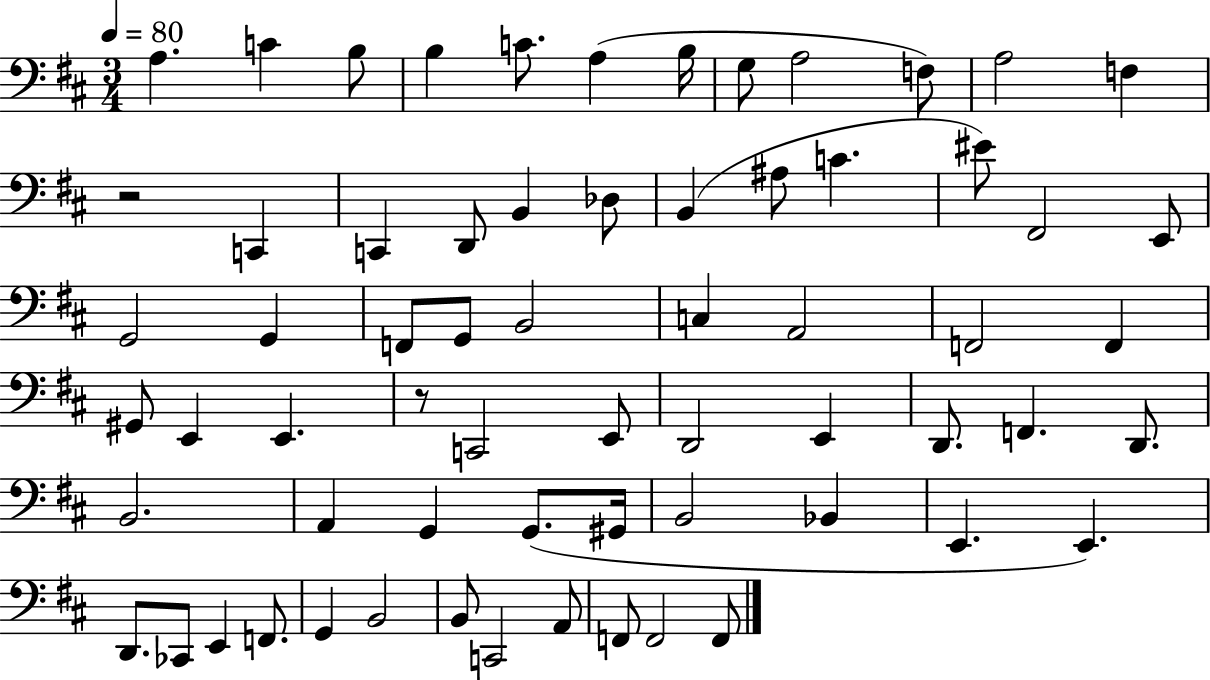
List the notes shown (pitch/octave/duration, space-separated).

A3/q. C4/q B3/e B3/q C4/e. A3/q B3/s G3/e A3/h F3/e A3/h F3/q R/h C2/q C2/q D2/e B2/q Db3/e B2/q A#3/e C4/q. E#4/e F#2/h E2/e G2/h G2/q F2/e G2/e B2/h C3/q A2/h F2/h F2/q G#2/e E2/q E2/q. R/e C2/h E2/e D2/h E2/q D2/e. F2/q. D2/e. B2/h. A2/q G2/q G2/e. G#2/s B2/h Bb2/q E2/q. E2/q. D2/e. Cb2/e E2/q F2/e. G2/q B2/h B2/e C2/h A2/e F2/e F2/h F2/e